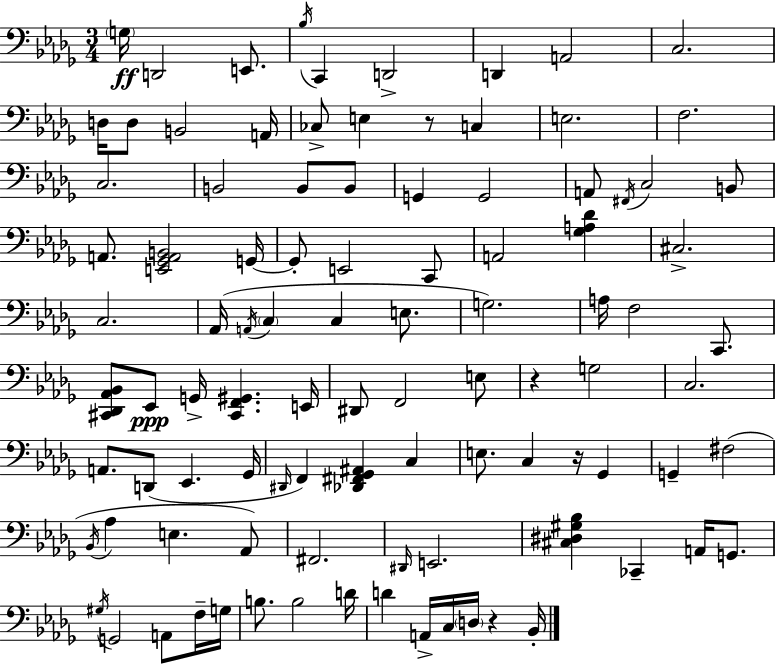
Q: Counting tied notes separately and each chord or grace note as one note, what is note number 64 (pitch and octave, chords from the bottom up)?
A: [Db2,F#2,Gb2,A#2]